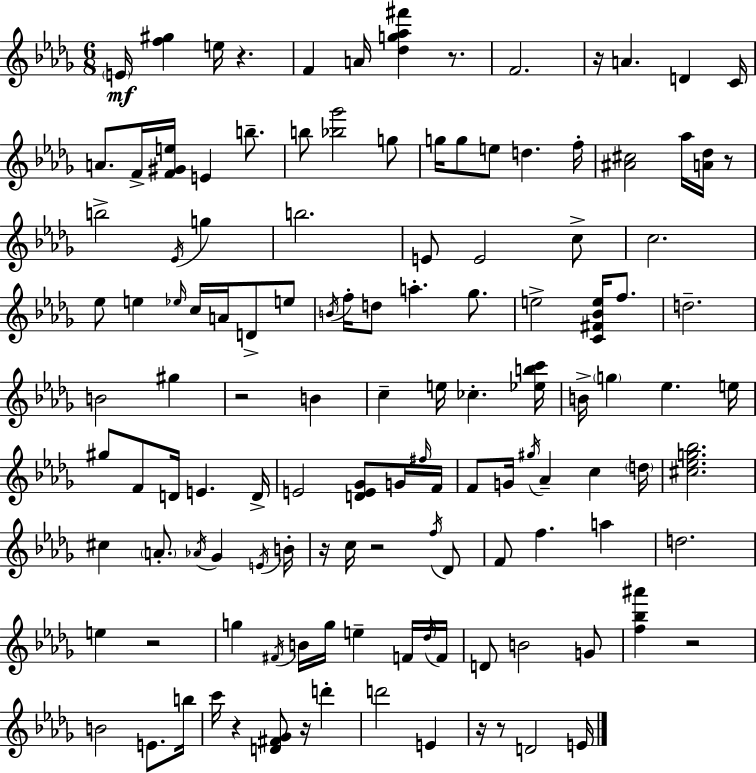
{
  \clef treble
  \numericTimeSignature
  \time 6/8
  \key bes \minor
  \parenthesize e'16\mf <f'' gis''>4 e''16 r4. | f'4 a'16 <des'' g'' aes'' fis'''>4 r8. | f'2. | r16 a'4. d'4 c'16 | \break a'8. f'16-> <f' gis' e''>16 e'4 b''8.-- | b''8 <bes'' ges'''>2 g''8 | g''16 g''8 e''8 d''4. f''16-. | <ais' cis''>2 aes''16 <a' des''>16 r8 | \break b''2-> \acciaccatura { ees'16 } g''4 | b''2. | e'8 e'2 c''8-> | c''2. | \break ees''8 e''4 \grace { ees''16 } c''16 a'16 d'8-> e''8 | \acciaccatura { b'16 } f''16-. d''8 a''4.-. ges''8. | e''2-> <c' fis' bes' e''>16 f''8. | d''2.-- | \break b'2 gis''4 | r2 b'4 | c''4-- e''16 ces''4.-. <ees'' b'' c'''>16 | b'16-> \parenthesize g''4 ees''4. e''16 | \break gis''8 f'8 d'16 e'4. d'16-> | e'2 <d' e' ges'>8 g'16 \grace { fis''16 } f'16 | f'8 g'16 \acciaccatura { gis''16 } aes'4-- c''4 \parenthesize d''16 | <cis'' ees'' g'' bes''>2. | \break cis''4 \parenthesize a'8.-. \acciaccatura { aes'16 } ges'4 \acciaccatura { e'16 } b'16-. | r16 c''16 r2 \acciaccatura { f''16 } des'8 | f'8 f''4. a''4 | d''2. | \break e''4 r2 | g''4 \acciaccatura { fis'16 } b'16 g''16 e''4-- f'16 \acciaccatura { des''16 } f'16 | d'8 b'2 g'8 | <f'' bes'' ais'''>4 r2 | \break b'2 e'8. b''16 | c'''16 r4 <d' fis' ges'>8 r16 d'''4-. | d'''2 e'4 | r16 r8 d'2 e'16 | \break \bar "|."
}